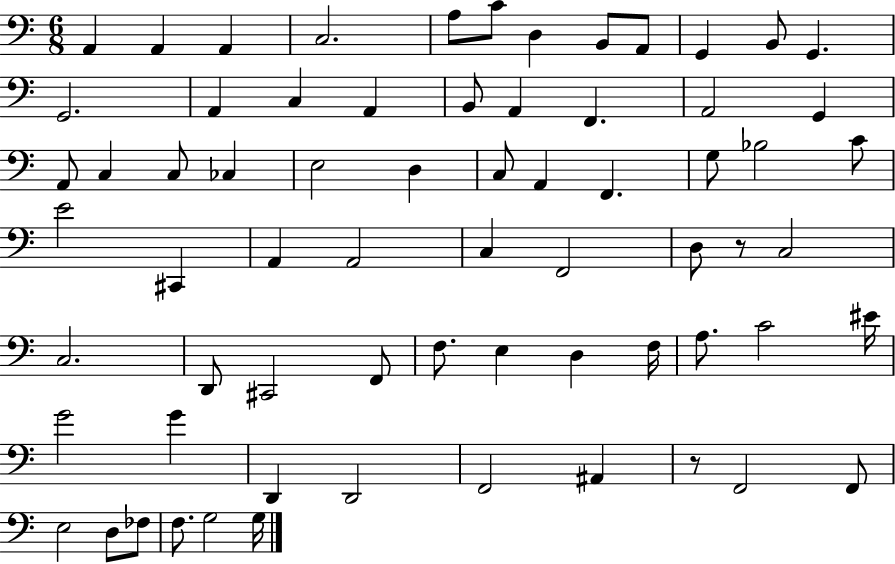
{
  \clef bass
  \numericTimeSignature
  \time 6/8
  \key c \major
  a,4 a,4 a,4 | c2. | a8 c'8 d4 b,8 a,8 | g,4 b,8 g,4. | \break g,2. | a,4 c4 a,4 | b,8 a,4 f,4. | a,2 g,4 | \break a,8 c4 c8 ces4 | e2 d4 | c8 a,4 f,4. | g8 bes2 c'8 | \break e'2 cis,4 | a,4 a,2 | c4 f,2 | d8 r8 c2 | \break c2. | d,8 cis,2 f,8 | f8. e4 d4 f16 | a8. c'2 eis'16 | \break g'2 g'4 | d,4 d,2 | f,2 ais,4 | r8 f,2 f,8 | \break e2 d8 fes8 | f8. g2 g16 | \bar "|."
}